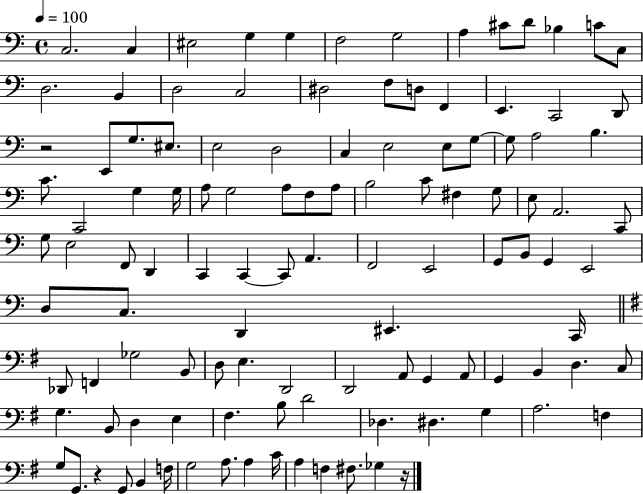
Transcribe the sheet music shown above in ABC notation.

X:1
T:
M:C
L:1/8
Q:1/4=100
K:C clef=bass
C,6 C,2 | ^E,4 G,2 G,2 | F,4 G,4 | A,2 ^C D _B,2 =C =C, |
D,6 B,,2 | D,4 C,4 | ^D,4 F, =D, F,,2 | E,,3 C,,4 D,, |
z4 E,, G,3/2 ^E,3/2 | E,4 D,4 | C,2 E,4 E, G,- | G, A,4 B,3 |
C3/2 C,,4 G,2 G,/2 | A, G,4 A, F, A, | B,4 C ^F,2 G, | E, A,,6 C,, |
G, E,4 F,, D,,2 | C,,2 C,,2- C,, A,,3 | F,,4 E,,4 | G,, B,, G,,2 E,,4 |
D, C,3/2 D,,2 ^E,,3 C,,/2 ||
K:G clef=bass
_D,, =F,,2 _G,4 B,, | D, E,3 D,,4 | D,,4 A,, G,,2 A,, | G,,2 B,,2 D,3 C, |
G,3 B,, D,2 E,2 | F,3 B, D4 | _D,3 ^D,3 G,2 | A,6 =F,2 |
G, G,,3/2 z2 G,, B,,2 =F,/2 | G,4 A,3/2 A,2 C/2 | A,2 =F,2 ^F,3/2 _G,2 z/2 |]